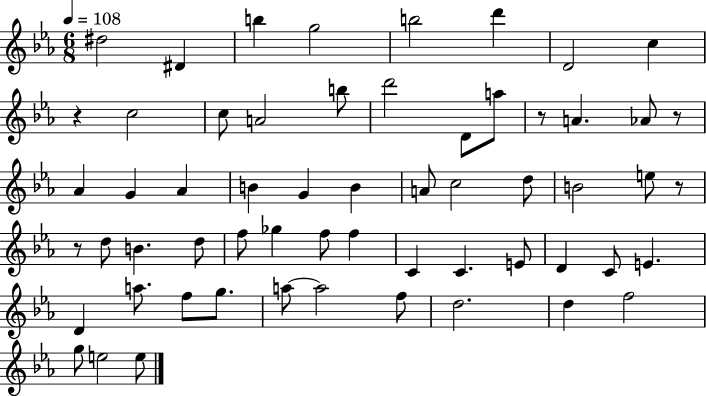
X:1
T:
M:6/8
L:1/8
Q:1/4=108
K:Eb
^d4 ^D2 | =b2 g4 | =b4 d'2 | D4 c2 |
z2 c4 | c =A4 =b | d'4 D =a | z =A3 _A z |
A2 G2 A2 | =B2 G2 =B2 | =A c4 d | =B4 =e z |
z d =B3 d | f _g2 f f2 | C2 C3 =E | D2 C =E3 |
D2 =a3/2 f g3/2 | =a- =a4 f | d6 | d2 f4 |
g =e4 =e |]